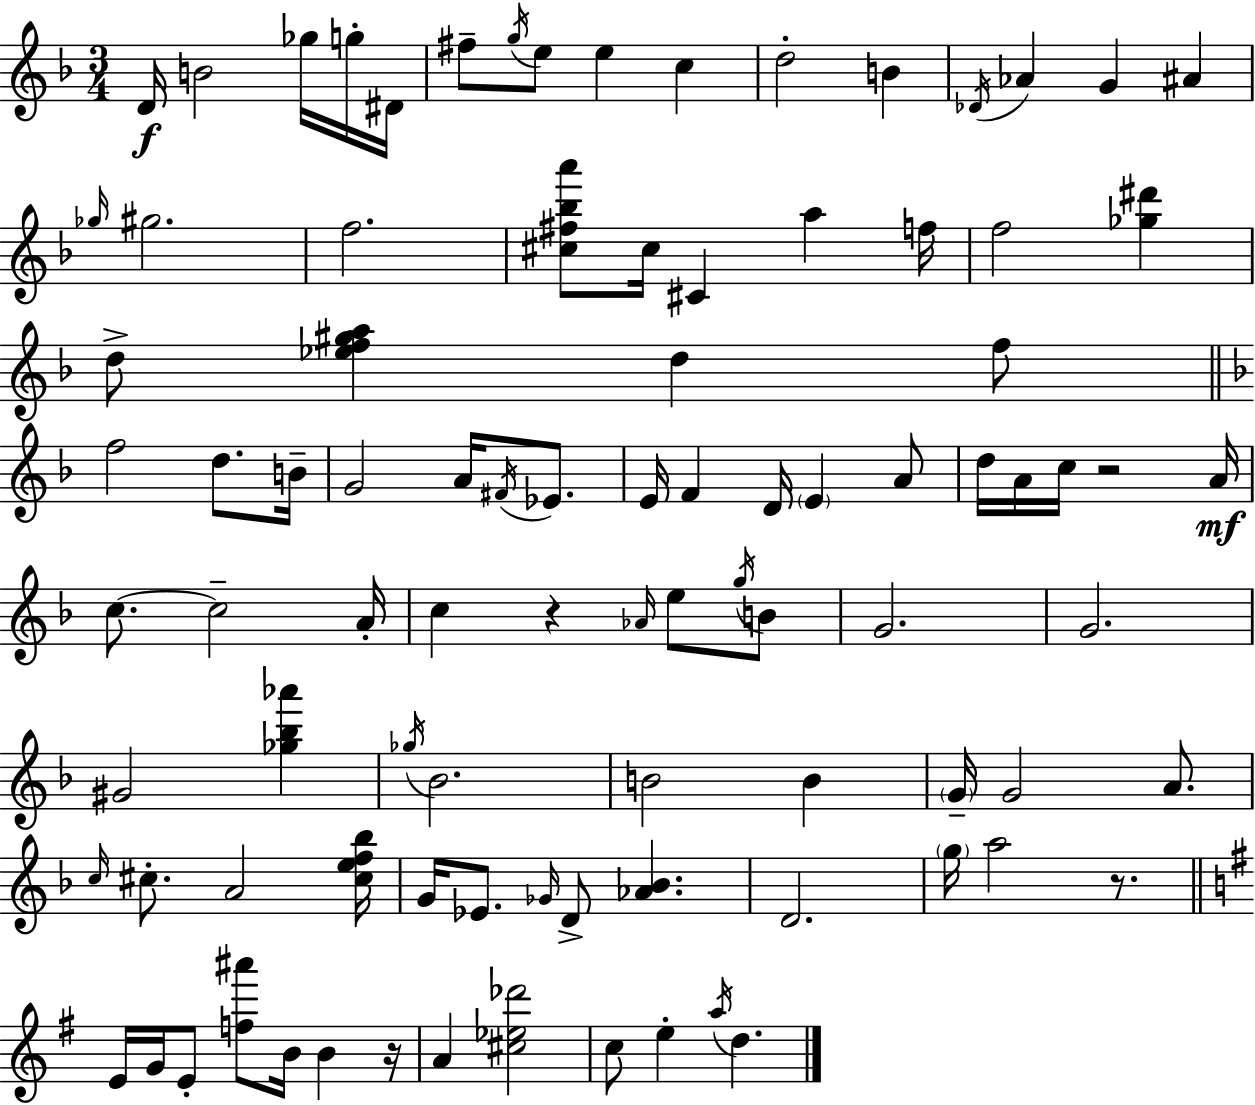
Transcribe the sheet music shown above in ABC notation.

X:1
T:
M:3/4
L:1/8
K:F
!f!D/2 =B4 _g/2 .=g/2 ^D/2 | !tenuto!^f {/g/2} e e2 c2 | .d4 =B2 | {/_D/2} _A2 G2 ^A2 |
{_g/2} ^g6 | f6 | [^c^fba'] ^c/2 ^C2 a2 =f/2 | f4 [_g^d']2 |
!accent!d [_ef^ga]2 d2 f ||
K:Dm
f4 d3/2 !tenuto!=B/2 | G4 A/2 {/^F/2} _E3/2 | E/2 F2 D/2 E2 A | d/2 A/2 c/2 z4 !mf!A/2 |
c3/2- !tenuto!c4 .A/2 | c2 z2 {_A/2} e {/g/2} =B | G6 | G6 |
^G4 [_gb_a']2 | {/_g/2} B6 | =B4 =B2 | !tenuto!G/2 G4 A3/2 |
{c/2} .^c3/2 A4 [^cefb]/2 | G/2 _E3/2 {_G/2} !accent!D [_AB]3 | D6 | g/2 a4 z3/2 ||
K:G
E/2 G/2 .E [=f^a'] B/2 B2 z/2 | A2 [^c_e_d']4 | c .e2 {/a/2} d3 |]